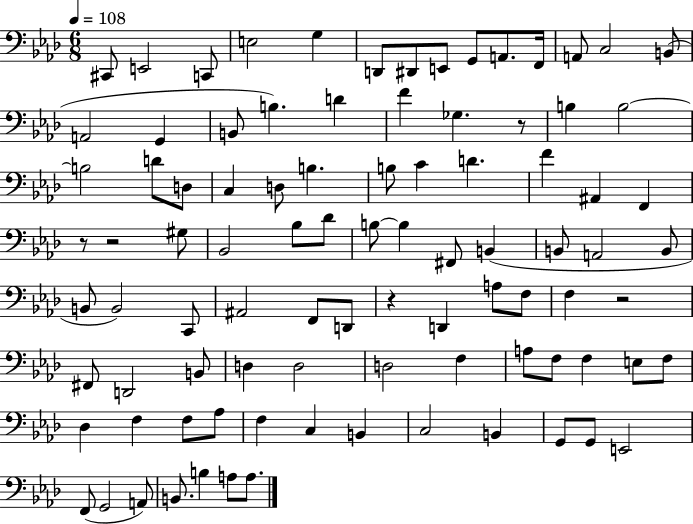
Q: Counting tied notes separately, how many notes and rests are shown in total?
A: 92